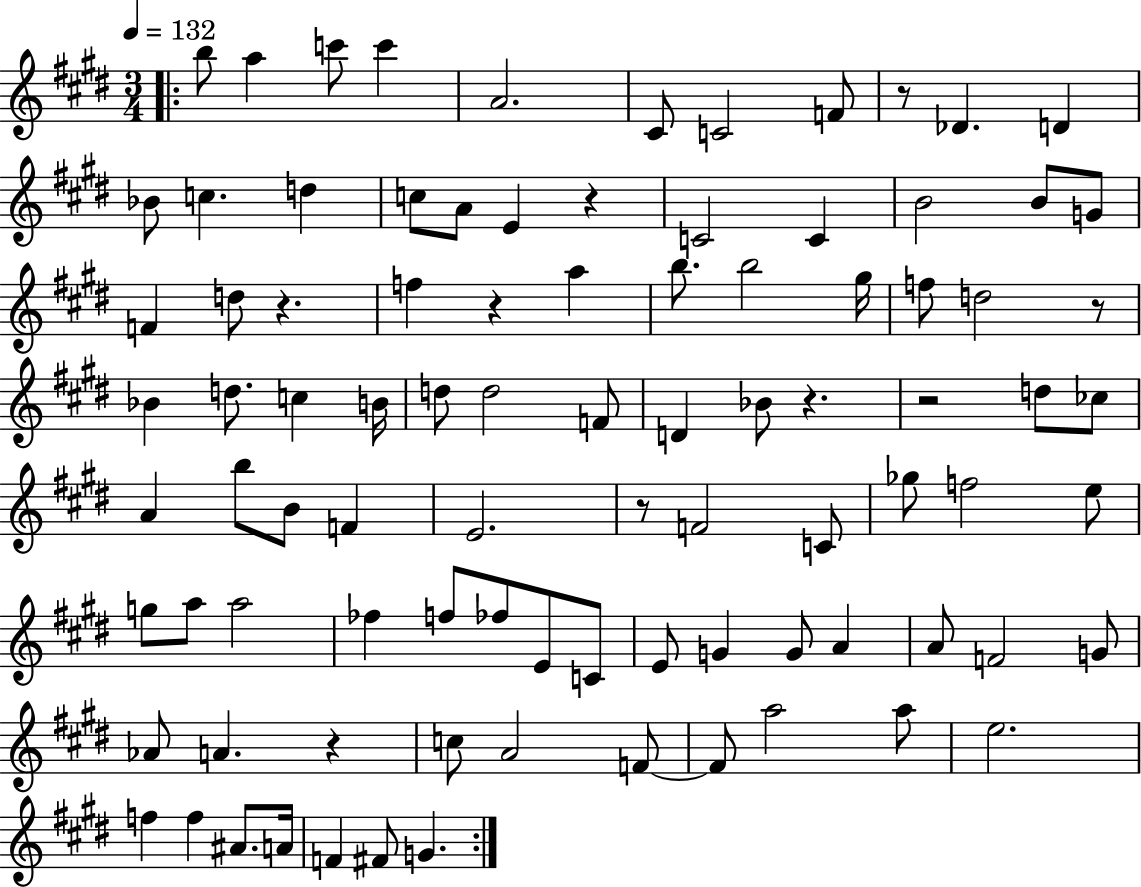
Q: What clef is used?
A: treble